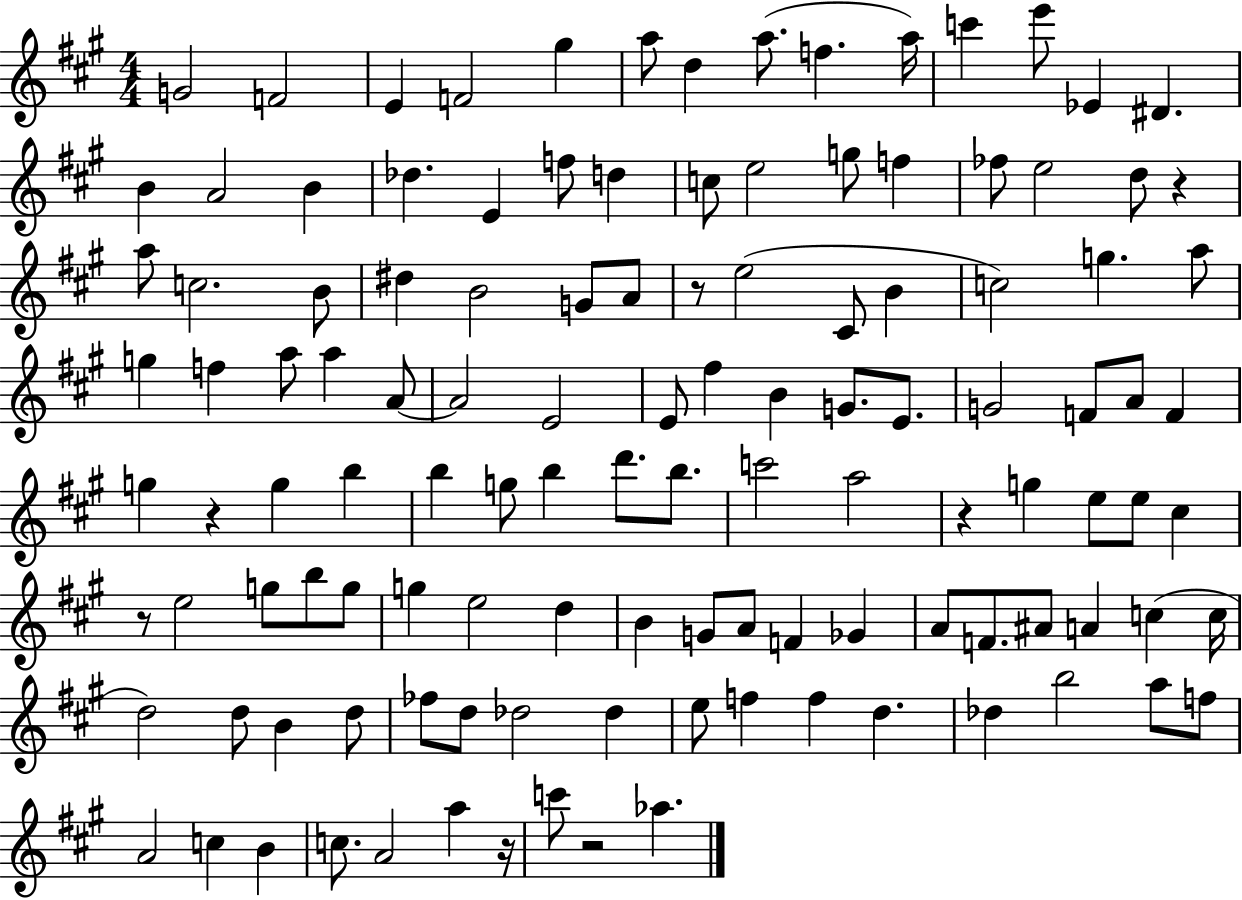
{
  \clef treble
  \numericTimeSignature
  \time 4/4
  \key a \major
  g'2 f'2 | e'4 f'2 gis''4 | a''8 d''4 a''8.( f''4. a''16) | c'''4 e'''8 ees'4 dis'4. | \break b'4 a'2 b'4 | des''4. e'4 f''8 d''4 | c''8 e''2 g''8 f''4 | fes''8 e''2 d''8 r4 | \break a''8 c''2. b'8 | dis''4 b'2 g'8 a'8 | r8 e''2( cis'8 b'4 | c''2) g''4. a''8 | \break g''4 f''4 a''8 a''4 a'8~ | a'2 e'2 | e'8 fis''4 b'4 g'8. e'8. | g'2 f'8 a'8 f'4 | \break g''4 r4 g''4 b''4 | b''4 g''8 b''4 d'''8. b''8. | c'''2 a''2 | r4 g''4 e''8 e''8 cis''4 | \break r8 e''2 g''8 b''8 g''8 | g''4 e''2 d''4 | b'4 g'8 a'8 f'4 ges'4 | a'8 f'8. ais'8 a'4 c''4( c''16 | \break d''2) d''8 b'4 d''8 | fes''8 d''8 des''2 des''4 | e''8 f''4 f''4 d''4. | des''4 b''2 a''8 f''8 | \break a'2 c''4 b'4 | c''8. a'2 a''4 r16 | c'''8 r2 aes''4. | \bar "|."
}